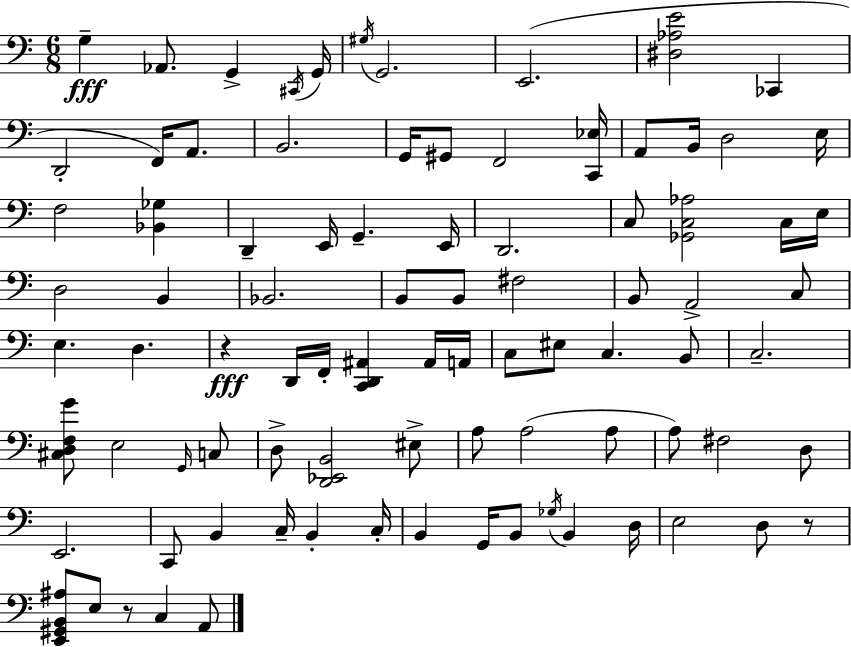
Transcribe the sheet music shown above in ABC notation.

X:1
T:
M:6/8
L:1/8
K:Am clef=bass
!fff!!tenuto!G,2 _A,,3/2 !accent!G,,2 {/^C,,/2} G,,/2 | {/^G,/2} =G,,6 | (E,,6 | [^D,_A,E]4 _C,,2 |
.D,,4 F,,/2) A,,3/2 | B,,6 | G,,/2 ^G,, F,,4 [C,,_E,]/2 | A,, B,,/2 D,4 E,/2 |
F,4 [_B,,_G,]2 | !tenuto!D,,2 E,,/2 !tenuto!G,,3 E,,/2 | D,,6 | C, [_G,,C,_A,]4 C,/2 E,/2 |
D,4 B,,2 | _B,,6 | B,, B,, ^F,4 | B,, !accent!A,,4 C, |
E,3 D,3 | !fff!z2 D,,/2 .F,,/2 [C,,D,,^A,,]2 ^A,,/2 =A,,/2 | C, ^E, C,3 B,, | !tenuto!C,6 |
[^C,D,F,G] E,4 {G,,/2} =C, | !accent!D, [D,,_E,,B,,]4 !accent!^E, | A, (A,4 A, | A,) ^F,4 D, |
E,,6 | C,, B,,2 !tenuto!C,/2 .B,,2 .C,/2 | B,,2 G,,/2 B,, {/_G,/2} B,,2 D,/2 | E,4 D, z |
[E,,^G,,B,,^A,] E, z C,2 =A,, |]